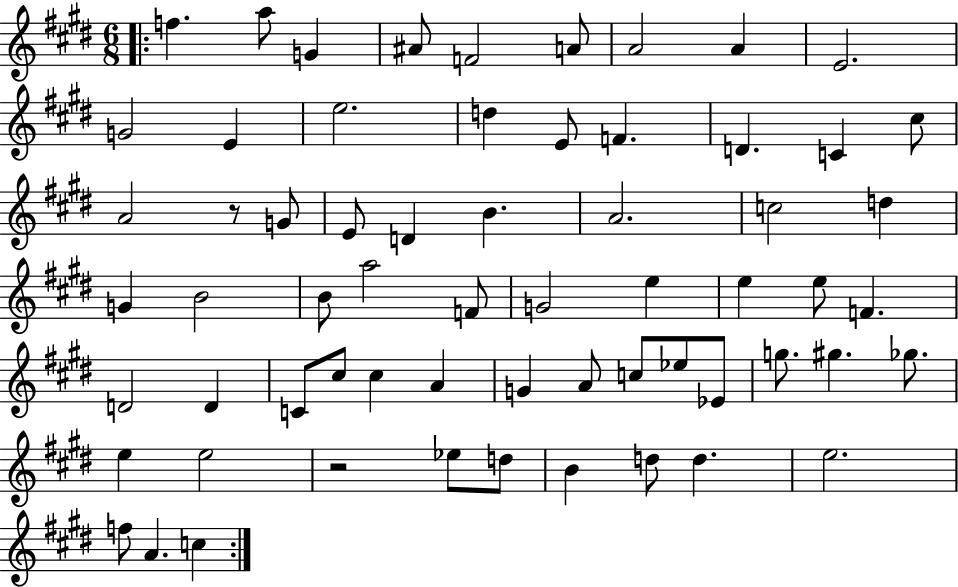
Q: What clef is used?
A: treble